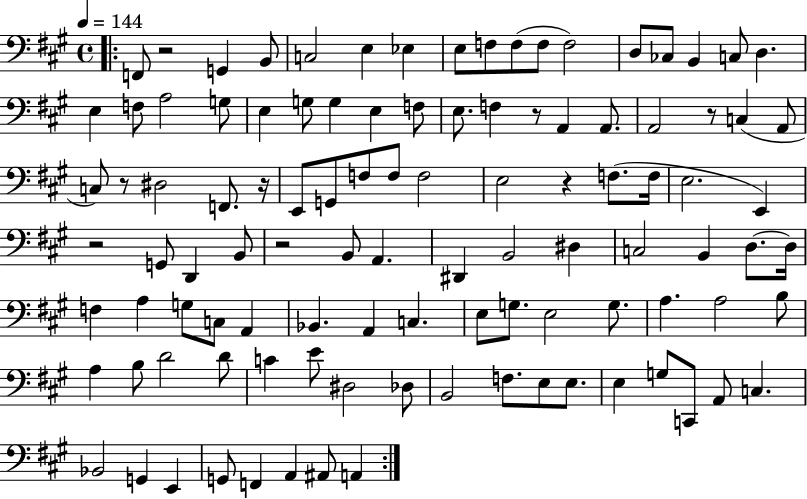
F2/e R/h G2/q B2/e C3/h E3/q Eb3/q E3/e F3/e F3/e F3/e F3/h D3/e Cb3/e B2/q C3/e D3/q. E3/q F3/e A3/h G3/e E3/q G3/e G3/q E3/q F3/e E3/e. F3/q R/e A2/q A2/e. A2/h R/e C3/q A2/e C3/e R/e D#3/h F2/e. R/s E2/e G2/e F3/e F3/e F3/h E3/h R/q F3/e. F3/s E3/h. E2/q R/h G2/e D2/q B2/e R/h B2/e A2/q. D#2/q B2/h D#3/q C3/h B2/q D3/e. D3/s F3/q A3/q G3/e C3/e A2/q Bb2/q. A2/q C3/q. E3/e G3/e. E3/h G3/e. A3/q. A3/h B3/e A3/q B3/e D4/h D4/e C4/q E4/e D#3/h Db3/e B2/h F3/e. E3/e E3/e. E3/q G3/e C2/e A2/e C3/q. Bb2/h G2/q E2/q G2/e F2/q A2/q A#2/e A2/q